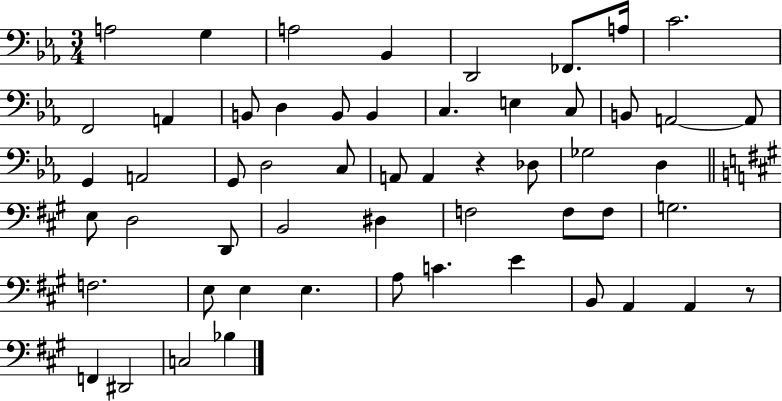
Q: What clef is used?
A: bass